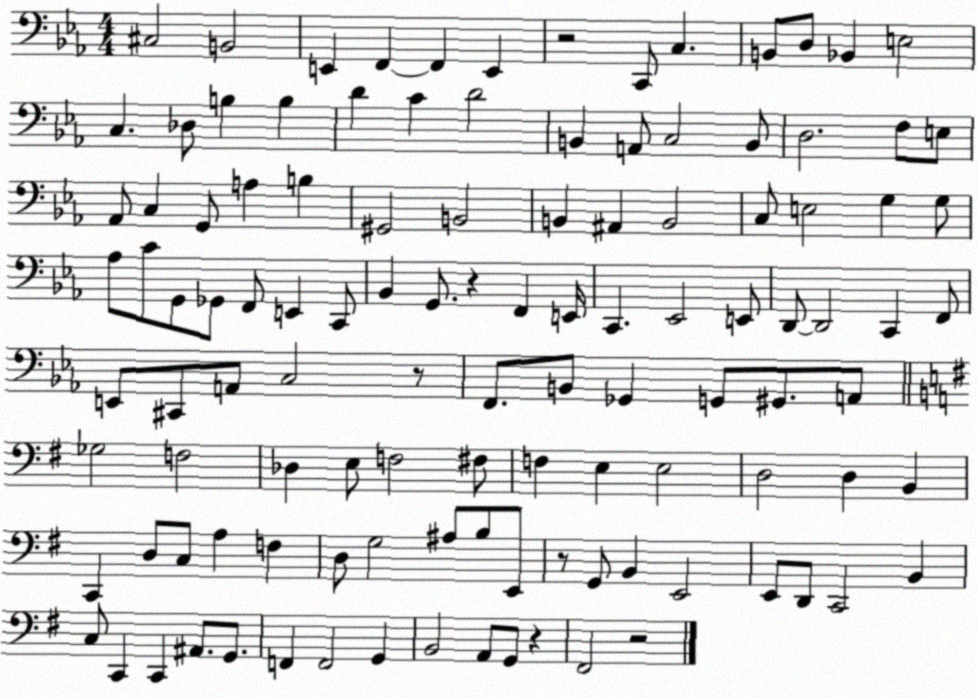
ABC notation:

X:1
T:
M:4/4
L:1/8
K:Eb clef=bass
^C,4 =B,,4 | =E,,2 F,,2- F,,2 =E,,2 | z4 C,, C,3 | =B,, D, _B,,2 =E,4 |
C,3 _D, =B,2 =B,2 | D2 C2 D4 | =B,,2 =A,, C,4 =B,, | D,6 F, =E, |
A,, C,2 G,, =A,2 =B,2 | ^G,,4 =B,,4 | =B,,2 ^A,,2 =B,,4 | C, =E,4 G,2 G, |
A, C G,, _G,, F,, =E,,2 C,, | B,,2 G,,3/2 z2 F,,2 =E,,/2 | C,,3 E,,4 =E,, | D,,- D,,4 C,,2 F,, |
=E,, ^C,, =A,, =C,4 z | F,,3/2 =B,, _G,,2 =G,, ^G,,3/2 =A,, ||
K:G clef=bass
_G,4 =F,4 | _D,2 E, =F,4 ^F, | =F,2 E,2 E,4 | D,4 D,2 B,,2 |
C,,2 D, C, A,2 =F,2 | D, G,4 ^A, B, E,, | z G,, B,,2 E,,4 | E,, D,, C,,4 B,,2 |
C, C,,2 C,,2 ^A,,3/2 G,,3/2 | =F,,2 =F,,4 G,,2 | B,,4 A,, G,, z2 | F,,4 z4 |]